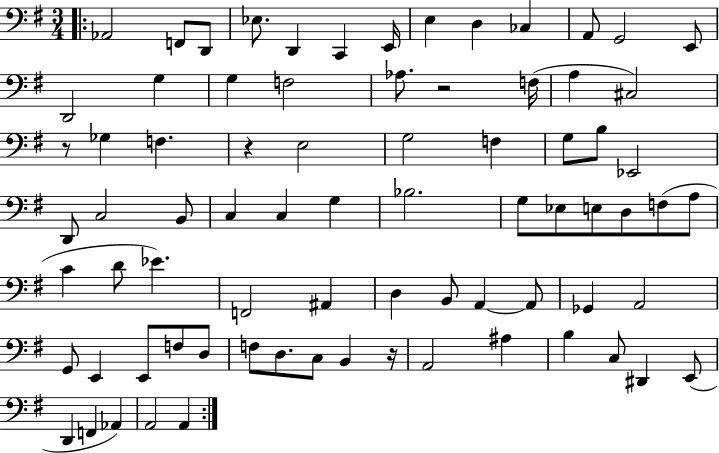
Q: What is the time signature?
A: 3/4